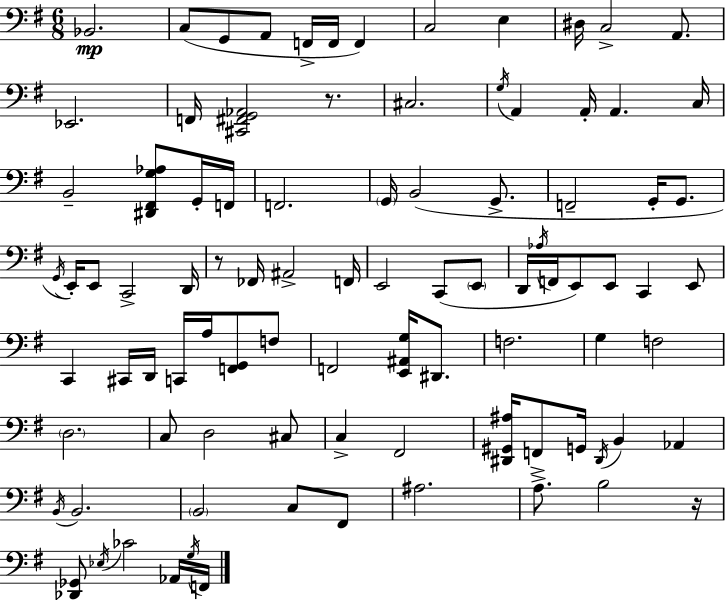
Bb2/h. C3/e G2/e A2/e F2/s F2/s F2/q C3/h E3/q D#3/s C3/h A2/e. Eb2/h. F2/s [C#2,F#2,G2,Ab2]/h R/e. C#3/h. {G3/s} A2/q A2/s A2/q. C3/s B2/h [D#2,F#2,G3,Ab3]/e G2/s F2/s F2/h. G2/s B2/h G2/e. F2/h G2/s G2/e. {G2/s} E2/s E2/e C2/h D2/s R/e Fb2/s A#2/h F2/s E2/h C2/e E2/e D2/s {Ab3/s} F2/s E2/e E2/e C2/q E2/e C2/q C#2/s D2/s C2/s A3/s [F2,G2]/e F3/e F2/h [E2,A#2,G3]/s D#2/e. F3/h. G3/q F3/h D3/h. C3/e D3/h C#3/e C3/q F#2/h [D#2,G#2,A#3]/s F2/e G2/s {D#2/s} B2/q Ab2/q {B2/s} B2/h. B2/h C3/e F#2/e A#3/h. A3/e. B3/h R/s [Db2,Gb2]/e {Eb3/s} Cb4/h Ab2/s {G3/s} F2/s